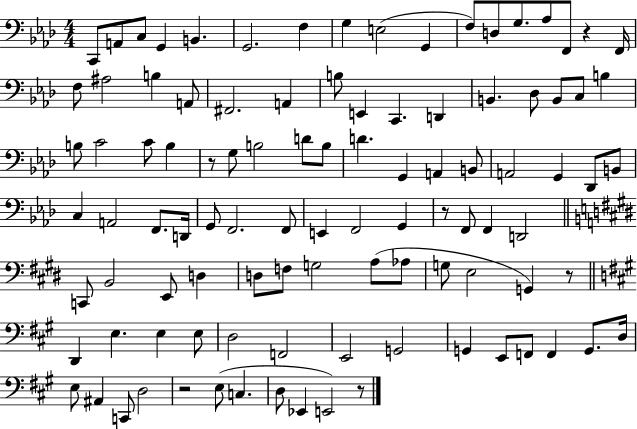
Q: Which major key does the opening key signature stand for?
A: Ab major